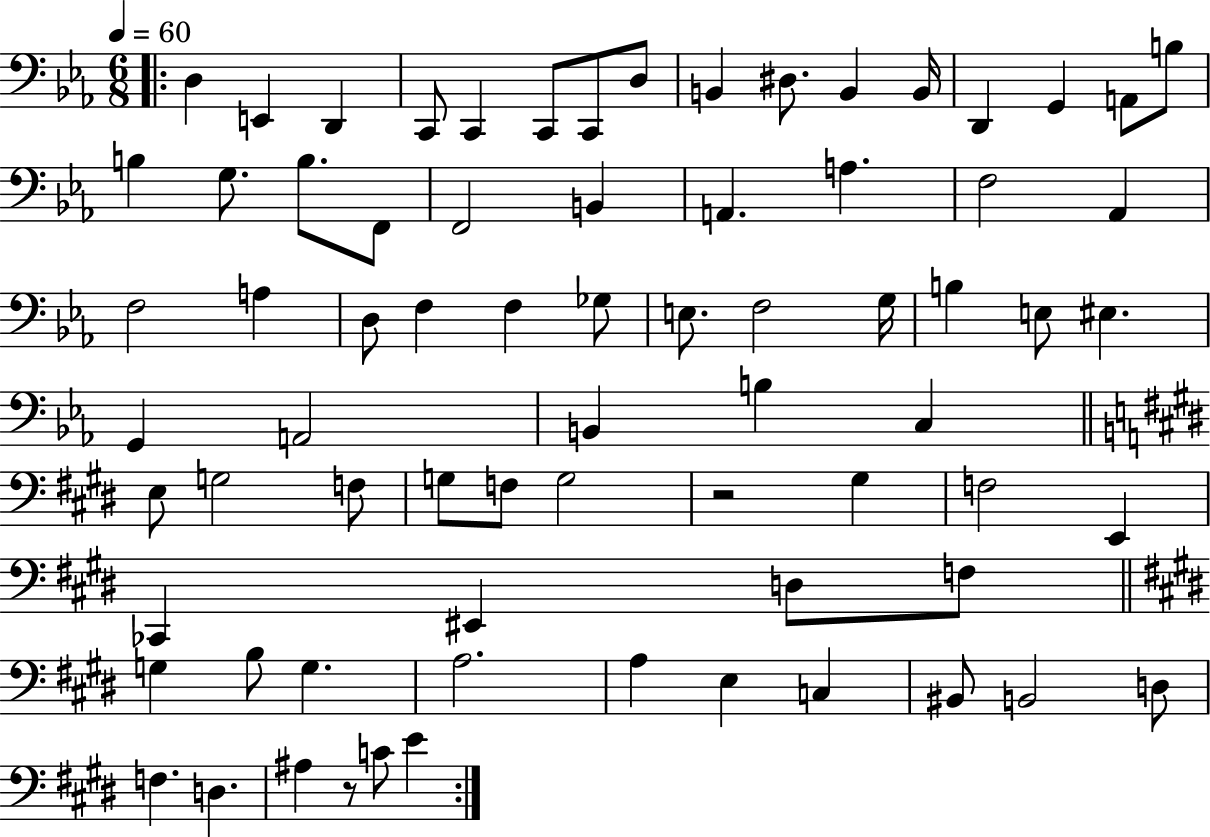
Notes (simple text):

D3/q E2/q D2/q C2/e C2/q C2/e C2/e D3/e B2/q D#3/e. B2/q B2/s D2/q G2/q A2/e B3/e B3/q G3/e. B3/e. F2/e F2/h B2/q A2/q. A3/q. F3/h Ab2/q F3/h A3/q D3/e F3/q F3/q Gb3/e E3/e. F3/h G3/s B3/q E3/e E#3/q. G2/q A2/h B2/q B3/q C3/q E3/e G3/h F3/e G3/e F3/e G3/h R/h G#3/q F3/h E2/q Cb2/q E#2/q D3/e F3/e G3/q B3/e G3/q. A3/h. A3/q E3/q C3/q B#2/e B2/h D3/e F3/q. D3/q. A#3/q R/e C4/e E4/q